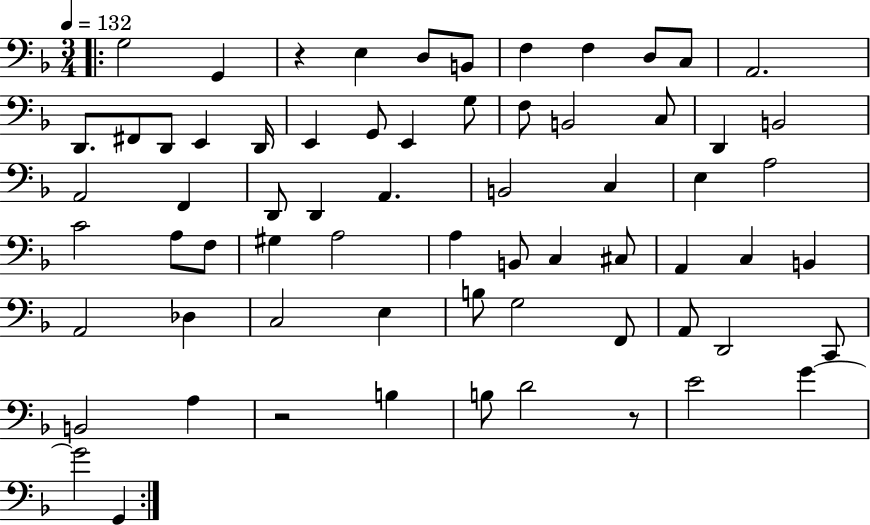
{
  \clef bass
  \numericTimeSignature
  \time 3/4
  \key f \major
  \tempo 4 = 132
  \repeat volta 2 { \bar ".|:" g2 g,4 | r4 e4 d8 b,8 | f4 f4 d8 c8 | a,2. | \break d,8. fis,8 d,8 e,4 d,16 | e,4 g,8 e,4 g8 | f8 b,2 c8 | d,4 b,2 | \break a,2 f,4 | d,8 d,4 a,4. | b,2 c4 | e4 a2 | \break c'2 a8 f8 | gis4 a2 | a4 b,8 c4 cis8 | a,4 c4 b,4 | \break a,2 des4 | c2 e4 | b8 g2 f,8 | a,8 d,2 c,8 | \break b,2 a4 | r2 b4 | b8 d'2 r8 | e'2 g'4~ | \break g'2 g,4 | }
}